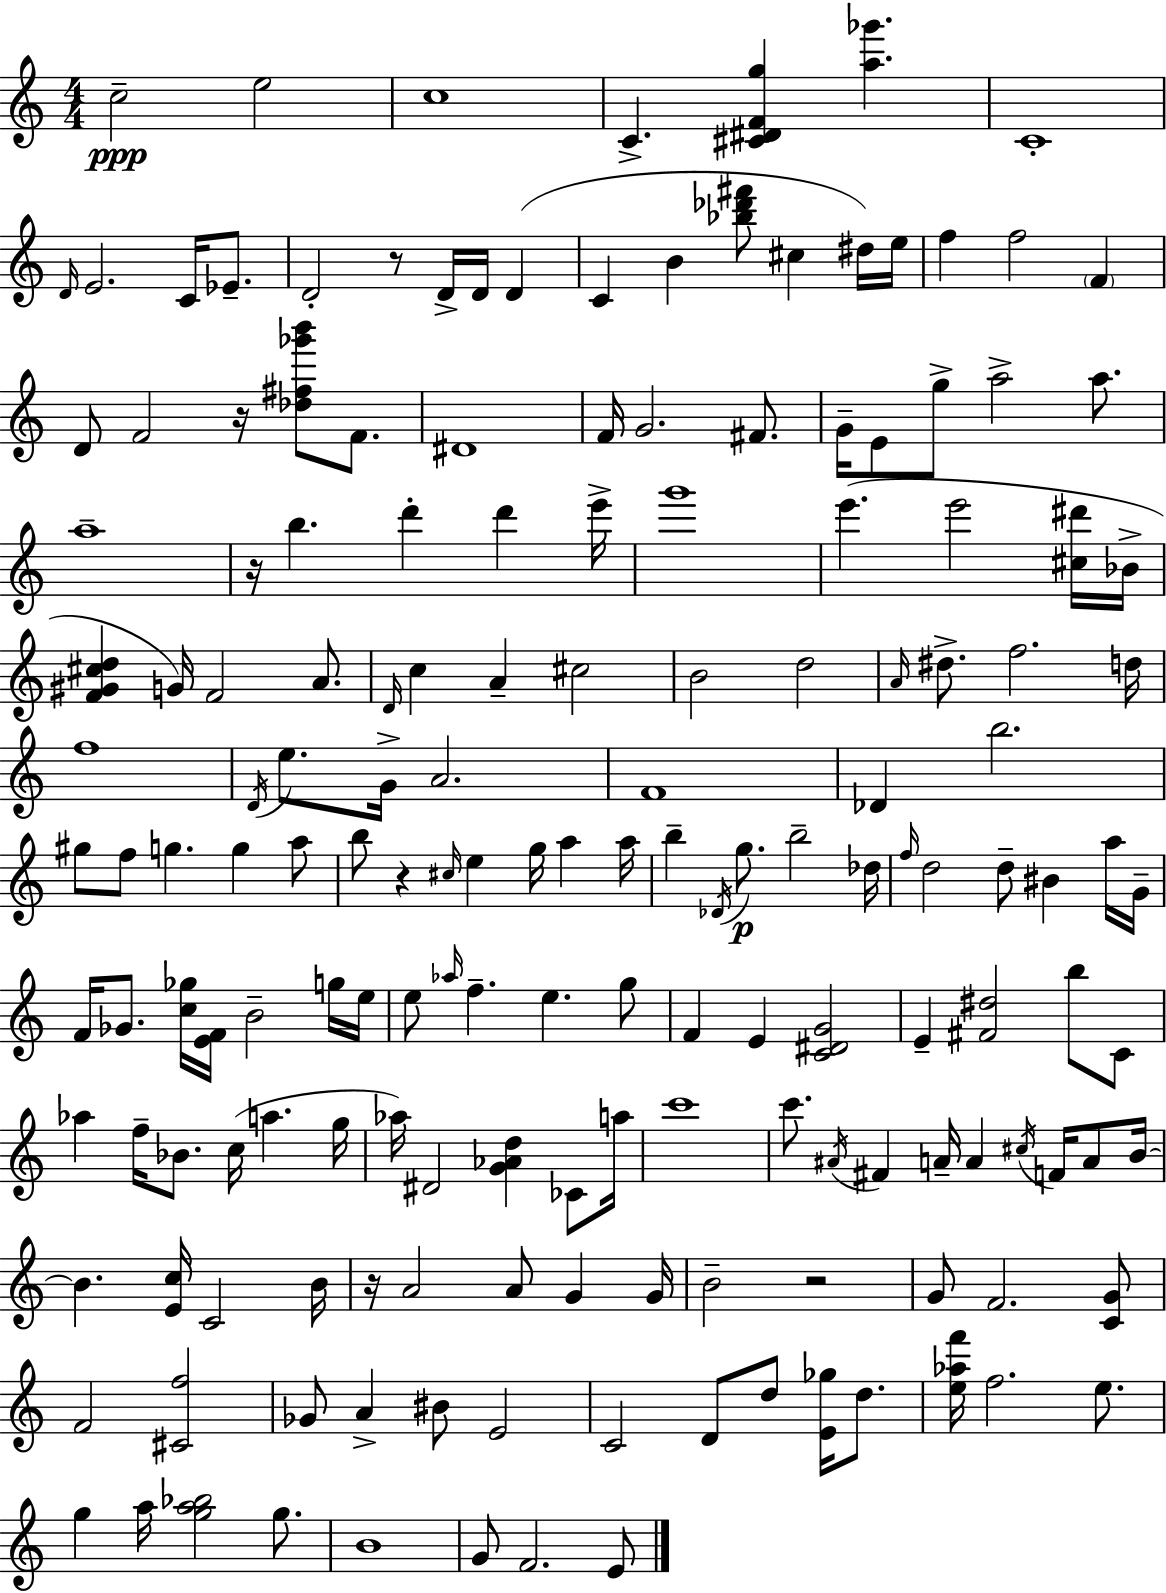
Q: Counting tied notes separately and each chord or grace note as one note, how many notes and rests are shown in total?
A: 171